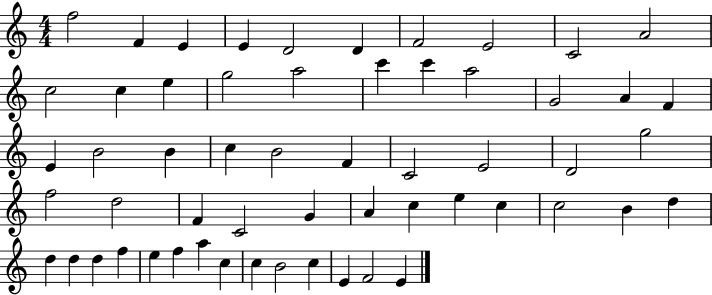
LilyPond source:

{
  \clef treble
  \numericTimeSignature
  \time 4/4
  \key c \major
  f''2 f'4 e'4 | e'4 d'2 d'4 | f'2 e'2 | c'2 a'2 | \break c''2 c''4 e''4 | g''2 a''2 | c'''4 c'''4 a''2 | g'2 a'4 f'4 | \break e'4 b'2 b'4 | c''4 b'2 f'4 | c'2 e'2 | d'2 g''2 | \break f''2 d''2 | f'4 c'2 g'4 | a'4 c''4 e''4 c''4 | c''2 b'4 d''4 | \break d''4 d''4 d''4 f''4 | e''4 f''4 a''4 c''4 | c''4 b'2 c''4 | e'4 f'2 e'4 | \break \bar "|."
}